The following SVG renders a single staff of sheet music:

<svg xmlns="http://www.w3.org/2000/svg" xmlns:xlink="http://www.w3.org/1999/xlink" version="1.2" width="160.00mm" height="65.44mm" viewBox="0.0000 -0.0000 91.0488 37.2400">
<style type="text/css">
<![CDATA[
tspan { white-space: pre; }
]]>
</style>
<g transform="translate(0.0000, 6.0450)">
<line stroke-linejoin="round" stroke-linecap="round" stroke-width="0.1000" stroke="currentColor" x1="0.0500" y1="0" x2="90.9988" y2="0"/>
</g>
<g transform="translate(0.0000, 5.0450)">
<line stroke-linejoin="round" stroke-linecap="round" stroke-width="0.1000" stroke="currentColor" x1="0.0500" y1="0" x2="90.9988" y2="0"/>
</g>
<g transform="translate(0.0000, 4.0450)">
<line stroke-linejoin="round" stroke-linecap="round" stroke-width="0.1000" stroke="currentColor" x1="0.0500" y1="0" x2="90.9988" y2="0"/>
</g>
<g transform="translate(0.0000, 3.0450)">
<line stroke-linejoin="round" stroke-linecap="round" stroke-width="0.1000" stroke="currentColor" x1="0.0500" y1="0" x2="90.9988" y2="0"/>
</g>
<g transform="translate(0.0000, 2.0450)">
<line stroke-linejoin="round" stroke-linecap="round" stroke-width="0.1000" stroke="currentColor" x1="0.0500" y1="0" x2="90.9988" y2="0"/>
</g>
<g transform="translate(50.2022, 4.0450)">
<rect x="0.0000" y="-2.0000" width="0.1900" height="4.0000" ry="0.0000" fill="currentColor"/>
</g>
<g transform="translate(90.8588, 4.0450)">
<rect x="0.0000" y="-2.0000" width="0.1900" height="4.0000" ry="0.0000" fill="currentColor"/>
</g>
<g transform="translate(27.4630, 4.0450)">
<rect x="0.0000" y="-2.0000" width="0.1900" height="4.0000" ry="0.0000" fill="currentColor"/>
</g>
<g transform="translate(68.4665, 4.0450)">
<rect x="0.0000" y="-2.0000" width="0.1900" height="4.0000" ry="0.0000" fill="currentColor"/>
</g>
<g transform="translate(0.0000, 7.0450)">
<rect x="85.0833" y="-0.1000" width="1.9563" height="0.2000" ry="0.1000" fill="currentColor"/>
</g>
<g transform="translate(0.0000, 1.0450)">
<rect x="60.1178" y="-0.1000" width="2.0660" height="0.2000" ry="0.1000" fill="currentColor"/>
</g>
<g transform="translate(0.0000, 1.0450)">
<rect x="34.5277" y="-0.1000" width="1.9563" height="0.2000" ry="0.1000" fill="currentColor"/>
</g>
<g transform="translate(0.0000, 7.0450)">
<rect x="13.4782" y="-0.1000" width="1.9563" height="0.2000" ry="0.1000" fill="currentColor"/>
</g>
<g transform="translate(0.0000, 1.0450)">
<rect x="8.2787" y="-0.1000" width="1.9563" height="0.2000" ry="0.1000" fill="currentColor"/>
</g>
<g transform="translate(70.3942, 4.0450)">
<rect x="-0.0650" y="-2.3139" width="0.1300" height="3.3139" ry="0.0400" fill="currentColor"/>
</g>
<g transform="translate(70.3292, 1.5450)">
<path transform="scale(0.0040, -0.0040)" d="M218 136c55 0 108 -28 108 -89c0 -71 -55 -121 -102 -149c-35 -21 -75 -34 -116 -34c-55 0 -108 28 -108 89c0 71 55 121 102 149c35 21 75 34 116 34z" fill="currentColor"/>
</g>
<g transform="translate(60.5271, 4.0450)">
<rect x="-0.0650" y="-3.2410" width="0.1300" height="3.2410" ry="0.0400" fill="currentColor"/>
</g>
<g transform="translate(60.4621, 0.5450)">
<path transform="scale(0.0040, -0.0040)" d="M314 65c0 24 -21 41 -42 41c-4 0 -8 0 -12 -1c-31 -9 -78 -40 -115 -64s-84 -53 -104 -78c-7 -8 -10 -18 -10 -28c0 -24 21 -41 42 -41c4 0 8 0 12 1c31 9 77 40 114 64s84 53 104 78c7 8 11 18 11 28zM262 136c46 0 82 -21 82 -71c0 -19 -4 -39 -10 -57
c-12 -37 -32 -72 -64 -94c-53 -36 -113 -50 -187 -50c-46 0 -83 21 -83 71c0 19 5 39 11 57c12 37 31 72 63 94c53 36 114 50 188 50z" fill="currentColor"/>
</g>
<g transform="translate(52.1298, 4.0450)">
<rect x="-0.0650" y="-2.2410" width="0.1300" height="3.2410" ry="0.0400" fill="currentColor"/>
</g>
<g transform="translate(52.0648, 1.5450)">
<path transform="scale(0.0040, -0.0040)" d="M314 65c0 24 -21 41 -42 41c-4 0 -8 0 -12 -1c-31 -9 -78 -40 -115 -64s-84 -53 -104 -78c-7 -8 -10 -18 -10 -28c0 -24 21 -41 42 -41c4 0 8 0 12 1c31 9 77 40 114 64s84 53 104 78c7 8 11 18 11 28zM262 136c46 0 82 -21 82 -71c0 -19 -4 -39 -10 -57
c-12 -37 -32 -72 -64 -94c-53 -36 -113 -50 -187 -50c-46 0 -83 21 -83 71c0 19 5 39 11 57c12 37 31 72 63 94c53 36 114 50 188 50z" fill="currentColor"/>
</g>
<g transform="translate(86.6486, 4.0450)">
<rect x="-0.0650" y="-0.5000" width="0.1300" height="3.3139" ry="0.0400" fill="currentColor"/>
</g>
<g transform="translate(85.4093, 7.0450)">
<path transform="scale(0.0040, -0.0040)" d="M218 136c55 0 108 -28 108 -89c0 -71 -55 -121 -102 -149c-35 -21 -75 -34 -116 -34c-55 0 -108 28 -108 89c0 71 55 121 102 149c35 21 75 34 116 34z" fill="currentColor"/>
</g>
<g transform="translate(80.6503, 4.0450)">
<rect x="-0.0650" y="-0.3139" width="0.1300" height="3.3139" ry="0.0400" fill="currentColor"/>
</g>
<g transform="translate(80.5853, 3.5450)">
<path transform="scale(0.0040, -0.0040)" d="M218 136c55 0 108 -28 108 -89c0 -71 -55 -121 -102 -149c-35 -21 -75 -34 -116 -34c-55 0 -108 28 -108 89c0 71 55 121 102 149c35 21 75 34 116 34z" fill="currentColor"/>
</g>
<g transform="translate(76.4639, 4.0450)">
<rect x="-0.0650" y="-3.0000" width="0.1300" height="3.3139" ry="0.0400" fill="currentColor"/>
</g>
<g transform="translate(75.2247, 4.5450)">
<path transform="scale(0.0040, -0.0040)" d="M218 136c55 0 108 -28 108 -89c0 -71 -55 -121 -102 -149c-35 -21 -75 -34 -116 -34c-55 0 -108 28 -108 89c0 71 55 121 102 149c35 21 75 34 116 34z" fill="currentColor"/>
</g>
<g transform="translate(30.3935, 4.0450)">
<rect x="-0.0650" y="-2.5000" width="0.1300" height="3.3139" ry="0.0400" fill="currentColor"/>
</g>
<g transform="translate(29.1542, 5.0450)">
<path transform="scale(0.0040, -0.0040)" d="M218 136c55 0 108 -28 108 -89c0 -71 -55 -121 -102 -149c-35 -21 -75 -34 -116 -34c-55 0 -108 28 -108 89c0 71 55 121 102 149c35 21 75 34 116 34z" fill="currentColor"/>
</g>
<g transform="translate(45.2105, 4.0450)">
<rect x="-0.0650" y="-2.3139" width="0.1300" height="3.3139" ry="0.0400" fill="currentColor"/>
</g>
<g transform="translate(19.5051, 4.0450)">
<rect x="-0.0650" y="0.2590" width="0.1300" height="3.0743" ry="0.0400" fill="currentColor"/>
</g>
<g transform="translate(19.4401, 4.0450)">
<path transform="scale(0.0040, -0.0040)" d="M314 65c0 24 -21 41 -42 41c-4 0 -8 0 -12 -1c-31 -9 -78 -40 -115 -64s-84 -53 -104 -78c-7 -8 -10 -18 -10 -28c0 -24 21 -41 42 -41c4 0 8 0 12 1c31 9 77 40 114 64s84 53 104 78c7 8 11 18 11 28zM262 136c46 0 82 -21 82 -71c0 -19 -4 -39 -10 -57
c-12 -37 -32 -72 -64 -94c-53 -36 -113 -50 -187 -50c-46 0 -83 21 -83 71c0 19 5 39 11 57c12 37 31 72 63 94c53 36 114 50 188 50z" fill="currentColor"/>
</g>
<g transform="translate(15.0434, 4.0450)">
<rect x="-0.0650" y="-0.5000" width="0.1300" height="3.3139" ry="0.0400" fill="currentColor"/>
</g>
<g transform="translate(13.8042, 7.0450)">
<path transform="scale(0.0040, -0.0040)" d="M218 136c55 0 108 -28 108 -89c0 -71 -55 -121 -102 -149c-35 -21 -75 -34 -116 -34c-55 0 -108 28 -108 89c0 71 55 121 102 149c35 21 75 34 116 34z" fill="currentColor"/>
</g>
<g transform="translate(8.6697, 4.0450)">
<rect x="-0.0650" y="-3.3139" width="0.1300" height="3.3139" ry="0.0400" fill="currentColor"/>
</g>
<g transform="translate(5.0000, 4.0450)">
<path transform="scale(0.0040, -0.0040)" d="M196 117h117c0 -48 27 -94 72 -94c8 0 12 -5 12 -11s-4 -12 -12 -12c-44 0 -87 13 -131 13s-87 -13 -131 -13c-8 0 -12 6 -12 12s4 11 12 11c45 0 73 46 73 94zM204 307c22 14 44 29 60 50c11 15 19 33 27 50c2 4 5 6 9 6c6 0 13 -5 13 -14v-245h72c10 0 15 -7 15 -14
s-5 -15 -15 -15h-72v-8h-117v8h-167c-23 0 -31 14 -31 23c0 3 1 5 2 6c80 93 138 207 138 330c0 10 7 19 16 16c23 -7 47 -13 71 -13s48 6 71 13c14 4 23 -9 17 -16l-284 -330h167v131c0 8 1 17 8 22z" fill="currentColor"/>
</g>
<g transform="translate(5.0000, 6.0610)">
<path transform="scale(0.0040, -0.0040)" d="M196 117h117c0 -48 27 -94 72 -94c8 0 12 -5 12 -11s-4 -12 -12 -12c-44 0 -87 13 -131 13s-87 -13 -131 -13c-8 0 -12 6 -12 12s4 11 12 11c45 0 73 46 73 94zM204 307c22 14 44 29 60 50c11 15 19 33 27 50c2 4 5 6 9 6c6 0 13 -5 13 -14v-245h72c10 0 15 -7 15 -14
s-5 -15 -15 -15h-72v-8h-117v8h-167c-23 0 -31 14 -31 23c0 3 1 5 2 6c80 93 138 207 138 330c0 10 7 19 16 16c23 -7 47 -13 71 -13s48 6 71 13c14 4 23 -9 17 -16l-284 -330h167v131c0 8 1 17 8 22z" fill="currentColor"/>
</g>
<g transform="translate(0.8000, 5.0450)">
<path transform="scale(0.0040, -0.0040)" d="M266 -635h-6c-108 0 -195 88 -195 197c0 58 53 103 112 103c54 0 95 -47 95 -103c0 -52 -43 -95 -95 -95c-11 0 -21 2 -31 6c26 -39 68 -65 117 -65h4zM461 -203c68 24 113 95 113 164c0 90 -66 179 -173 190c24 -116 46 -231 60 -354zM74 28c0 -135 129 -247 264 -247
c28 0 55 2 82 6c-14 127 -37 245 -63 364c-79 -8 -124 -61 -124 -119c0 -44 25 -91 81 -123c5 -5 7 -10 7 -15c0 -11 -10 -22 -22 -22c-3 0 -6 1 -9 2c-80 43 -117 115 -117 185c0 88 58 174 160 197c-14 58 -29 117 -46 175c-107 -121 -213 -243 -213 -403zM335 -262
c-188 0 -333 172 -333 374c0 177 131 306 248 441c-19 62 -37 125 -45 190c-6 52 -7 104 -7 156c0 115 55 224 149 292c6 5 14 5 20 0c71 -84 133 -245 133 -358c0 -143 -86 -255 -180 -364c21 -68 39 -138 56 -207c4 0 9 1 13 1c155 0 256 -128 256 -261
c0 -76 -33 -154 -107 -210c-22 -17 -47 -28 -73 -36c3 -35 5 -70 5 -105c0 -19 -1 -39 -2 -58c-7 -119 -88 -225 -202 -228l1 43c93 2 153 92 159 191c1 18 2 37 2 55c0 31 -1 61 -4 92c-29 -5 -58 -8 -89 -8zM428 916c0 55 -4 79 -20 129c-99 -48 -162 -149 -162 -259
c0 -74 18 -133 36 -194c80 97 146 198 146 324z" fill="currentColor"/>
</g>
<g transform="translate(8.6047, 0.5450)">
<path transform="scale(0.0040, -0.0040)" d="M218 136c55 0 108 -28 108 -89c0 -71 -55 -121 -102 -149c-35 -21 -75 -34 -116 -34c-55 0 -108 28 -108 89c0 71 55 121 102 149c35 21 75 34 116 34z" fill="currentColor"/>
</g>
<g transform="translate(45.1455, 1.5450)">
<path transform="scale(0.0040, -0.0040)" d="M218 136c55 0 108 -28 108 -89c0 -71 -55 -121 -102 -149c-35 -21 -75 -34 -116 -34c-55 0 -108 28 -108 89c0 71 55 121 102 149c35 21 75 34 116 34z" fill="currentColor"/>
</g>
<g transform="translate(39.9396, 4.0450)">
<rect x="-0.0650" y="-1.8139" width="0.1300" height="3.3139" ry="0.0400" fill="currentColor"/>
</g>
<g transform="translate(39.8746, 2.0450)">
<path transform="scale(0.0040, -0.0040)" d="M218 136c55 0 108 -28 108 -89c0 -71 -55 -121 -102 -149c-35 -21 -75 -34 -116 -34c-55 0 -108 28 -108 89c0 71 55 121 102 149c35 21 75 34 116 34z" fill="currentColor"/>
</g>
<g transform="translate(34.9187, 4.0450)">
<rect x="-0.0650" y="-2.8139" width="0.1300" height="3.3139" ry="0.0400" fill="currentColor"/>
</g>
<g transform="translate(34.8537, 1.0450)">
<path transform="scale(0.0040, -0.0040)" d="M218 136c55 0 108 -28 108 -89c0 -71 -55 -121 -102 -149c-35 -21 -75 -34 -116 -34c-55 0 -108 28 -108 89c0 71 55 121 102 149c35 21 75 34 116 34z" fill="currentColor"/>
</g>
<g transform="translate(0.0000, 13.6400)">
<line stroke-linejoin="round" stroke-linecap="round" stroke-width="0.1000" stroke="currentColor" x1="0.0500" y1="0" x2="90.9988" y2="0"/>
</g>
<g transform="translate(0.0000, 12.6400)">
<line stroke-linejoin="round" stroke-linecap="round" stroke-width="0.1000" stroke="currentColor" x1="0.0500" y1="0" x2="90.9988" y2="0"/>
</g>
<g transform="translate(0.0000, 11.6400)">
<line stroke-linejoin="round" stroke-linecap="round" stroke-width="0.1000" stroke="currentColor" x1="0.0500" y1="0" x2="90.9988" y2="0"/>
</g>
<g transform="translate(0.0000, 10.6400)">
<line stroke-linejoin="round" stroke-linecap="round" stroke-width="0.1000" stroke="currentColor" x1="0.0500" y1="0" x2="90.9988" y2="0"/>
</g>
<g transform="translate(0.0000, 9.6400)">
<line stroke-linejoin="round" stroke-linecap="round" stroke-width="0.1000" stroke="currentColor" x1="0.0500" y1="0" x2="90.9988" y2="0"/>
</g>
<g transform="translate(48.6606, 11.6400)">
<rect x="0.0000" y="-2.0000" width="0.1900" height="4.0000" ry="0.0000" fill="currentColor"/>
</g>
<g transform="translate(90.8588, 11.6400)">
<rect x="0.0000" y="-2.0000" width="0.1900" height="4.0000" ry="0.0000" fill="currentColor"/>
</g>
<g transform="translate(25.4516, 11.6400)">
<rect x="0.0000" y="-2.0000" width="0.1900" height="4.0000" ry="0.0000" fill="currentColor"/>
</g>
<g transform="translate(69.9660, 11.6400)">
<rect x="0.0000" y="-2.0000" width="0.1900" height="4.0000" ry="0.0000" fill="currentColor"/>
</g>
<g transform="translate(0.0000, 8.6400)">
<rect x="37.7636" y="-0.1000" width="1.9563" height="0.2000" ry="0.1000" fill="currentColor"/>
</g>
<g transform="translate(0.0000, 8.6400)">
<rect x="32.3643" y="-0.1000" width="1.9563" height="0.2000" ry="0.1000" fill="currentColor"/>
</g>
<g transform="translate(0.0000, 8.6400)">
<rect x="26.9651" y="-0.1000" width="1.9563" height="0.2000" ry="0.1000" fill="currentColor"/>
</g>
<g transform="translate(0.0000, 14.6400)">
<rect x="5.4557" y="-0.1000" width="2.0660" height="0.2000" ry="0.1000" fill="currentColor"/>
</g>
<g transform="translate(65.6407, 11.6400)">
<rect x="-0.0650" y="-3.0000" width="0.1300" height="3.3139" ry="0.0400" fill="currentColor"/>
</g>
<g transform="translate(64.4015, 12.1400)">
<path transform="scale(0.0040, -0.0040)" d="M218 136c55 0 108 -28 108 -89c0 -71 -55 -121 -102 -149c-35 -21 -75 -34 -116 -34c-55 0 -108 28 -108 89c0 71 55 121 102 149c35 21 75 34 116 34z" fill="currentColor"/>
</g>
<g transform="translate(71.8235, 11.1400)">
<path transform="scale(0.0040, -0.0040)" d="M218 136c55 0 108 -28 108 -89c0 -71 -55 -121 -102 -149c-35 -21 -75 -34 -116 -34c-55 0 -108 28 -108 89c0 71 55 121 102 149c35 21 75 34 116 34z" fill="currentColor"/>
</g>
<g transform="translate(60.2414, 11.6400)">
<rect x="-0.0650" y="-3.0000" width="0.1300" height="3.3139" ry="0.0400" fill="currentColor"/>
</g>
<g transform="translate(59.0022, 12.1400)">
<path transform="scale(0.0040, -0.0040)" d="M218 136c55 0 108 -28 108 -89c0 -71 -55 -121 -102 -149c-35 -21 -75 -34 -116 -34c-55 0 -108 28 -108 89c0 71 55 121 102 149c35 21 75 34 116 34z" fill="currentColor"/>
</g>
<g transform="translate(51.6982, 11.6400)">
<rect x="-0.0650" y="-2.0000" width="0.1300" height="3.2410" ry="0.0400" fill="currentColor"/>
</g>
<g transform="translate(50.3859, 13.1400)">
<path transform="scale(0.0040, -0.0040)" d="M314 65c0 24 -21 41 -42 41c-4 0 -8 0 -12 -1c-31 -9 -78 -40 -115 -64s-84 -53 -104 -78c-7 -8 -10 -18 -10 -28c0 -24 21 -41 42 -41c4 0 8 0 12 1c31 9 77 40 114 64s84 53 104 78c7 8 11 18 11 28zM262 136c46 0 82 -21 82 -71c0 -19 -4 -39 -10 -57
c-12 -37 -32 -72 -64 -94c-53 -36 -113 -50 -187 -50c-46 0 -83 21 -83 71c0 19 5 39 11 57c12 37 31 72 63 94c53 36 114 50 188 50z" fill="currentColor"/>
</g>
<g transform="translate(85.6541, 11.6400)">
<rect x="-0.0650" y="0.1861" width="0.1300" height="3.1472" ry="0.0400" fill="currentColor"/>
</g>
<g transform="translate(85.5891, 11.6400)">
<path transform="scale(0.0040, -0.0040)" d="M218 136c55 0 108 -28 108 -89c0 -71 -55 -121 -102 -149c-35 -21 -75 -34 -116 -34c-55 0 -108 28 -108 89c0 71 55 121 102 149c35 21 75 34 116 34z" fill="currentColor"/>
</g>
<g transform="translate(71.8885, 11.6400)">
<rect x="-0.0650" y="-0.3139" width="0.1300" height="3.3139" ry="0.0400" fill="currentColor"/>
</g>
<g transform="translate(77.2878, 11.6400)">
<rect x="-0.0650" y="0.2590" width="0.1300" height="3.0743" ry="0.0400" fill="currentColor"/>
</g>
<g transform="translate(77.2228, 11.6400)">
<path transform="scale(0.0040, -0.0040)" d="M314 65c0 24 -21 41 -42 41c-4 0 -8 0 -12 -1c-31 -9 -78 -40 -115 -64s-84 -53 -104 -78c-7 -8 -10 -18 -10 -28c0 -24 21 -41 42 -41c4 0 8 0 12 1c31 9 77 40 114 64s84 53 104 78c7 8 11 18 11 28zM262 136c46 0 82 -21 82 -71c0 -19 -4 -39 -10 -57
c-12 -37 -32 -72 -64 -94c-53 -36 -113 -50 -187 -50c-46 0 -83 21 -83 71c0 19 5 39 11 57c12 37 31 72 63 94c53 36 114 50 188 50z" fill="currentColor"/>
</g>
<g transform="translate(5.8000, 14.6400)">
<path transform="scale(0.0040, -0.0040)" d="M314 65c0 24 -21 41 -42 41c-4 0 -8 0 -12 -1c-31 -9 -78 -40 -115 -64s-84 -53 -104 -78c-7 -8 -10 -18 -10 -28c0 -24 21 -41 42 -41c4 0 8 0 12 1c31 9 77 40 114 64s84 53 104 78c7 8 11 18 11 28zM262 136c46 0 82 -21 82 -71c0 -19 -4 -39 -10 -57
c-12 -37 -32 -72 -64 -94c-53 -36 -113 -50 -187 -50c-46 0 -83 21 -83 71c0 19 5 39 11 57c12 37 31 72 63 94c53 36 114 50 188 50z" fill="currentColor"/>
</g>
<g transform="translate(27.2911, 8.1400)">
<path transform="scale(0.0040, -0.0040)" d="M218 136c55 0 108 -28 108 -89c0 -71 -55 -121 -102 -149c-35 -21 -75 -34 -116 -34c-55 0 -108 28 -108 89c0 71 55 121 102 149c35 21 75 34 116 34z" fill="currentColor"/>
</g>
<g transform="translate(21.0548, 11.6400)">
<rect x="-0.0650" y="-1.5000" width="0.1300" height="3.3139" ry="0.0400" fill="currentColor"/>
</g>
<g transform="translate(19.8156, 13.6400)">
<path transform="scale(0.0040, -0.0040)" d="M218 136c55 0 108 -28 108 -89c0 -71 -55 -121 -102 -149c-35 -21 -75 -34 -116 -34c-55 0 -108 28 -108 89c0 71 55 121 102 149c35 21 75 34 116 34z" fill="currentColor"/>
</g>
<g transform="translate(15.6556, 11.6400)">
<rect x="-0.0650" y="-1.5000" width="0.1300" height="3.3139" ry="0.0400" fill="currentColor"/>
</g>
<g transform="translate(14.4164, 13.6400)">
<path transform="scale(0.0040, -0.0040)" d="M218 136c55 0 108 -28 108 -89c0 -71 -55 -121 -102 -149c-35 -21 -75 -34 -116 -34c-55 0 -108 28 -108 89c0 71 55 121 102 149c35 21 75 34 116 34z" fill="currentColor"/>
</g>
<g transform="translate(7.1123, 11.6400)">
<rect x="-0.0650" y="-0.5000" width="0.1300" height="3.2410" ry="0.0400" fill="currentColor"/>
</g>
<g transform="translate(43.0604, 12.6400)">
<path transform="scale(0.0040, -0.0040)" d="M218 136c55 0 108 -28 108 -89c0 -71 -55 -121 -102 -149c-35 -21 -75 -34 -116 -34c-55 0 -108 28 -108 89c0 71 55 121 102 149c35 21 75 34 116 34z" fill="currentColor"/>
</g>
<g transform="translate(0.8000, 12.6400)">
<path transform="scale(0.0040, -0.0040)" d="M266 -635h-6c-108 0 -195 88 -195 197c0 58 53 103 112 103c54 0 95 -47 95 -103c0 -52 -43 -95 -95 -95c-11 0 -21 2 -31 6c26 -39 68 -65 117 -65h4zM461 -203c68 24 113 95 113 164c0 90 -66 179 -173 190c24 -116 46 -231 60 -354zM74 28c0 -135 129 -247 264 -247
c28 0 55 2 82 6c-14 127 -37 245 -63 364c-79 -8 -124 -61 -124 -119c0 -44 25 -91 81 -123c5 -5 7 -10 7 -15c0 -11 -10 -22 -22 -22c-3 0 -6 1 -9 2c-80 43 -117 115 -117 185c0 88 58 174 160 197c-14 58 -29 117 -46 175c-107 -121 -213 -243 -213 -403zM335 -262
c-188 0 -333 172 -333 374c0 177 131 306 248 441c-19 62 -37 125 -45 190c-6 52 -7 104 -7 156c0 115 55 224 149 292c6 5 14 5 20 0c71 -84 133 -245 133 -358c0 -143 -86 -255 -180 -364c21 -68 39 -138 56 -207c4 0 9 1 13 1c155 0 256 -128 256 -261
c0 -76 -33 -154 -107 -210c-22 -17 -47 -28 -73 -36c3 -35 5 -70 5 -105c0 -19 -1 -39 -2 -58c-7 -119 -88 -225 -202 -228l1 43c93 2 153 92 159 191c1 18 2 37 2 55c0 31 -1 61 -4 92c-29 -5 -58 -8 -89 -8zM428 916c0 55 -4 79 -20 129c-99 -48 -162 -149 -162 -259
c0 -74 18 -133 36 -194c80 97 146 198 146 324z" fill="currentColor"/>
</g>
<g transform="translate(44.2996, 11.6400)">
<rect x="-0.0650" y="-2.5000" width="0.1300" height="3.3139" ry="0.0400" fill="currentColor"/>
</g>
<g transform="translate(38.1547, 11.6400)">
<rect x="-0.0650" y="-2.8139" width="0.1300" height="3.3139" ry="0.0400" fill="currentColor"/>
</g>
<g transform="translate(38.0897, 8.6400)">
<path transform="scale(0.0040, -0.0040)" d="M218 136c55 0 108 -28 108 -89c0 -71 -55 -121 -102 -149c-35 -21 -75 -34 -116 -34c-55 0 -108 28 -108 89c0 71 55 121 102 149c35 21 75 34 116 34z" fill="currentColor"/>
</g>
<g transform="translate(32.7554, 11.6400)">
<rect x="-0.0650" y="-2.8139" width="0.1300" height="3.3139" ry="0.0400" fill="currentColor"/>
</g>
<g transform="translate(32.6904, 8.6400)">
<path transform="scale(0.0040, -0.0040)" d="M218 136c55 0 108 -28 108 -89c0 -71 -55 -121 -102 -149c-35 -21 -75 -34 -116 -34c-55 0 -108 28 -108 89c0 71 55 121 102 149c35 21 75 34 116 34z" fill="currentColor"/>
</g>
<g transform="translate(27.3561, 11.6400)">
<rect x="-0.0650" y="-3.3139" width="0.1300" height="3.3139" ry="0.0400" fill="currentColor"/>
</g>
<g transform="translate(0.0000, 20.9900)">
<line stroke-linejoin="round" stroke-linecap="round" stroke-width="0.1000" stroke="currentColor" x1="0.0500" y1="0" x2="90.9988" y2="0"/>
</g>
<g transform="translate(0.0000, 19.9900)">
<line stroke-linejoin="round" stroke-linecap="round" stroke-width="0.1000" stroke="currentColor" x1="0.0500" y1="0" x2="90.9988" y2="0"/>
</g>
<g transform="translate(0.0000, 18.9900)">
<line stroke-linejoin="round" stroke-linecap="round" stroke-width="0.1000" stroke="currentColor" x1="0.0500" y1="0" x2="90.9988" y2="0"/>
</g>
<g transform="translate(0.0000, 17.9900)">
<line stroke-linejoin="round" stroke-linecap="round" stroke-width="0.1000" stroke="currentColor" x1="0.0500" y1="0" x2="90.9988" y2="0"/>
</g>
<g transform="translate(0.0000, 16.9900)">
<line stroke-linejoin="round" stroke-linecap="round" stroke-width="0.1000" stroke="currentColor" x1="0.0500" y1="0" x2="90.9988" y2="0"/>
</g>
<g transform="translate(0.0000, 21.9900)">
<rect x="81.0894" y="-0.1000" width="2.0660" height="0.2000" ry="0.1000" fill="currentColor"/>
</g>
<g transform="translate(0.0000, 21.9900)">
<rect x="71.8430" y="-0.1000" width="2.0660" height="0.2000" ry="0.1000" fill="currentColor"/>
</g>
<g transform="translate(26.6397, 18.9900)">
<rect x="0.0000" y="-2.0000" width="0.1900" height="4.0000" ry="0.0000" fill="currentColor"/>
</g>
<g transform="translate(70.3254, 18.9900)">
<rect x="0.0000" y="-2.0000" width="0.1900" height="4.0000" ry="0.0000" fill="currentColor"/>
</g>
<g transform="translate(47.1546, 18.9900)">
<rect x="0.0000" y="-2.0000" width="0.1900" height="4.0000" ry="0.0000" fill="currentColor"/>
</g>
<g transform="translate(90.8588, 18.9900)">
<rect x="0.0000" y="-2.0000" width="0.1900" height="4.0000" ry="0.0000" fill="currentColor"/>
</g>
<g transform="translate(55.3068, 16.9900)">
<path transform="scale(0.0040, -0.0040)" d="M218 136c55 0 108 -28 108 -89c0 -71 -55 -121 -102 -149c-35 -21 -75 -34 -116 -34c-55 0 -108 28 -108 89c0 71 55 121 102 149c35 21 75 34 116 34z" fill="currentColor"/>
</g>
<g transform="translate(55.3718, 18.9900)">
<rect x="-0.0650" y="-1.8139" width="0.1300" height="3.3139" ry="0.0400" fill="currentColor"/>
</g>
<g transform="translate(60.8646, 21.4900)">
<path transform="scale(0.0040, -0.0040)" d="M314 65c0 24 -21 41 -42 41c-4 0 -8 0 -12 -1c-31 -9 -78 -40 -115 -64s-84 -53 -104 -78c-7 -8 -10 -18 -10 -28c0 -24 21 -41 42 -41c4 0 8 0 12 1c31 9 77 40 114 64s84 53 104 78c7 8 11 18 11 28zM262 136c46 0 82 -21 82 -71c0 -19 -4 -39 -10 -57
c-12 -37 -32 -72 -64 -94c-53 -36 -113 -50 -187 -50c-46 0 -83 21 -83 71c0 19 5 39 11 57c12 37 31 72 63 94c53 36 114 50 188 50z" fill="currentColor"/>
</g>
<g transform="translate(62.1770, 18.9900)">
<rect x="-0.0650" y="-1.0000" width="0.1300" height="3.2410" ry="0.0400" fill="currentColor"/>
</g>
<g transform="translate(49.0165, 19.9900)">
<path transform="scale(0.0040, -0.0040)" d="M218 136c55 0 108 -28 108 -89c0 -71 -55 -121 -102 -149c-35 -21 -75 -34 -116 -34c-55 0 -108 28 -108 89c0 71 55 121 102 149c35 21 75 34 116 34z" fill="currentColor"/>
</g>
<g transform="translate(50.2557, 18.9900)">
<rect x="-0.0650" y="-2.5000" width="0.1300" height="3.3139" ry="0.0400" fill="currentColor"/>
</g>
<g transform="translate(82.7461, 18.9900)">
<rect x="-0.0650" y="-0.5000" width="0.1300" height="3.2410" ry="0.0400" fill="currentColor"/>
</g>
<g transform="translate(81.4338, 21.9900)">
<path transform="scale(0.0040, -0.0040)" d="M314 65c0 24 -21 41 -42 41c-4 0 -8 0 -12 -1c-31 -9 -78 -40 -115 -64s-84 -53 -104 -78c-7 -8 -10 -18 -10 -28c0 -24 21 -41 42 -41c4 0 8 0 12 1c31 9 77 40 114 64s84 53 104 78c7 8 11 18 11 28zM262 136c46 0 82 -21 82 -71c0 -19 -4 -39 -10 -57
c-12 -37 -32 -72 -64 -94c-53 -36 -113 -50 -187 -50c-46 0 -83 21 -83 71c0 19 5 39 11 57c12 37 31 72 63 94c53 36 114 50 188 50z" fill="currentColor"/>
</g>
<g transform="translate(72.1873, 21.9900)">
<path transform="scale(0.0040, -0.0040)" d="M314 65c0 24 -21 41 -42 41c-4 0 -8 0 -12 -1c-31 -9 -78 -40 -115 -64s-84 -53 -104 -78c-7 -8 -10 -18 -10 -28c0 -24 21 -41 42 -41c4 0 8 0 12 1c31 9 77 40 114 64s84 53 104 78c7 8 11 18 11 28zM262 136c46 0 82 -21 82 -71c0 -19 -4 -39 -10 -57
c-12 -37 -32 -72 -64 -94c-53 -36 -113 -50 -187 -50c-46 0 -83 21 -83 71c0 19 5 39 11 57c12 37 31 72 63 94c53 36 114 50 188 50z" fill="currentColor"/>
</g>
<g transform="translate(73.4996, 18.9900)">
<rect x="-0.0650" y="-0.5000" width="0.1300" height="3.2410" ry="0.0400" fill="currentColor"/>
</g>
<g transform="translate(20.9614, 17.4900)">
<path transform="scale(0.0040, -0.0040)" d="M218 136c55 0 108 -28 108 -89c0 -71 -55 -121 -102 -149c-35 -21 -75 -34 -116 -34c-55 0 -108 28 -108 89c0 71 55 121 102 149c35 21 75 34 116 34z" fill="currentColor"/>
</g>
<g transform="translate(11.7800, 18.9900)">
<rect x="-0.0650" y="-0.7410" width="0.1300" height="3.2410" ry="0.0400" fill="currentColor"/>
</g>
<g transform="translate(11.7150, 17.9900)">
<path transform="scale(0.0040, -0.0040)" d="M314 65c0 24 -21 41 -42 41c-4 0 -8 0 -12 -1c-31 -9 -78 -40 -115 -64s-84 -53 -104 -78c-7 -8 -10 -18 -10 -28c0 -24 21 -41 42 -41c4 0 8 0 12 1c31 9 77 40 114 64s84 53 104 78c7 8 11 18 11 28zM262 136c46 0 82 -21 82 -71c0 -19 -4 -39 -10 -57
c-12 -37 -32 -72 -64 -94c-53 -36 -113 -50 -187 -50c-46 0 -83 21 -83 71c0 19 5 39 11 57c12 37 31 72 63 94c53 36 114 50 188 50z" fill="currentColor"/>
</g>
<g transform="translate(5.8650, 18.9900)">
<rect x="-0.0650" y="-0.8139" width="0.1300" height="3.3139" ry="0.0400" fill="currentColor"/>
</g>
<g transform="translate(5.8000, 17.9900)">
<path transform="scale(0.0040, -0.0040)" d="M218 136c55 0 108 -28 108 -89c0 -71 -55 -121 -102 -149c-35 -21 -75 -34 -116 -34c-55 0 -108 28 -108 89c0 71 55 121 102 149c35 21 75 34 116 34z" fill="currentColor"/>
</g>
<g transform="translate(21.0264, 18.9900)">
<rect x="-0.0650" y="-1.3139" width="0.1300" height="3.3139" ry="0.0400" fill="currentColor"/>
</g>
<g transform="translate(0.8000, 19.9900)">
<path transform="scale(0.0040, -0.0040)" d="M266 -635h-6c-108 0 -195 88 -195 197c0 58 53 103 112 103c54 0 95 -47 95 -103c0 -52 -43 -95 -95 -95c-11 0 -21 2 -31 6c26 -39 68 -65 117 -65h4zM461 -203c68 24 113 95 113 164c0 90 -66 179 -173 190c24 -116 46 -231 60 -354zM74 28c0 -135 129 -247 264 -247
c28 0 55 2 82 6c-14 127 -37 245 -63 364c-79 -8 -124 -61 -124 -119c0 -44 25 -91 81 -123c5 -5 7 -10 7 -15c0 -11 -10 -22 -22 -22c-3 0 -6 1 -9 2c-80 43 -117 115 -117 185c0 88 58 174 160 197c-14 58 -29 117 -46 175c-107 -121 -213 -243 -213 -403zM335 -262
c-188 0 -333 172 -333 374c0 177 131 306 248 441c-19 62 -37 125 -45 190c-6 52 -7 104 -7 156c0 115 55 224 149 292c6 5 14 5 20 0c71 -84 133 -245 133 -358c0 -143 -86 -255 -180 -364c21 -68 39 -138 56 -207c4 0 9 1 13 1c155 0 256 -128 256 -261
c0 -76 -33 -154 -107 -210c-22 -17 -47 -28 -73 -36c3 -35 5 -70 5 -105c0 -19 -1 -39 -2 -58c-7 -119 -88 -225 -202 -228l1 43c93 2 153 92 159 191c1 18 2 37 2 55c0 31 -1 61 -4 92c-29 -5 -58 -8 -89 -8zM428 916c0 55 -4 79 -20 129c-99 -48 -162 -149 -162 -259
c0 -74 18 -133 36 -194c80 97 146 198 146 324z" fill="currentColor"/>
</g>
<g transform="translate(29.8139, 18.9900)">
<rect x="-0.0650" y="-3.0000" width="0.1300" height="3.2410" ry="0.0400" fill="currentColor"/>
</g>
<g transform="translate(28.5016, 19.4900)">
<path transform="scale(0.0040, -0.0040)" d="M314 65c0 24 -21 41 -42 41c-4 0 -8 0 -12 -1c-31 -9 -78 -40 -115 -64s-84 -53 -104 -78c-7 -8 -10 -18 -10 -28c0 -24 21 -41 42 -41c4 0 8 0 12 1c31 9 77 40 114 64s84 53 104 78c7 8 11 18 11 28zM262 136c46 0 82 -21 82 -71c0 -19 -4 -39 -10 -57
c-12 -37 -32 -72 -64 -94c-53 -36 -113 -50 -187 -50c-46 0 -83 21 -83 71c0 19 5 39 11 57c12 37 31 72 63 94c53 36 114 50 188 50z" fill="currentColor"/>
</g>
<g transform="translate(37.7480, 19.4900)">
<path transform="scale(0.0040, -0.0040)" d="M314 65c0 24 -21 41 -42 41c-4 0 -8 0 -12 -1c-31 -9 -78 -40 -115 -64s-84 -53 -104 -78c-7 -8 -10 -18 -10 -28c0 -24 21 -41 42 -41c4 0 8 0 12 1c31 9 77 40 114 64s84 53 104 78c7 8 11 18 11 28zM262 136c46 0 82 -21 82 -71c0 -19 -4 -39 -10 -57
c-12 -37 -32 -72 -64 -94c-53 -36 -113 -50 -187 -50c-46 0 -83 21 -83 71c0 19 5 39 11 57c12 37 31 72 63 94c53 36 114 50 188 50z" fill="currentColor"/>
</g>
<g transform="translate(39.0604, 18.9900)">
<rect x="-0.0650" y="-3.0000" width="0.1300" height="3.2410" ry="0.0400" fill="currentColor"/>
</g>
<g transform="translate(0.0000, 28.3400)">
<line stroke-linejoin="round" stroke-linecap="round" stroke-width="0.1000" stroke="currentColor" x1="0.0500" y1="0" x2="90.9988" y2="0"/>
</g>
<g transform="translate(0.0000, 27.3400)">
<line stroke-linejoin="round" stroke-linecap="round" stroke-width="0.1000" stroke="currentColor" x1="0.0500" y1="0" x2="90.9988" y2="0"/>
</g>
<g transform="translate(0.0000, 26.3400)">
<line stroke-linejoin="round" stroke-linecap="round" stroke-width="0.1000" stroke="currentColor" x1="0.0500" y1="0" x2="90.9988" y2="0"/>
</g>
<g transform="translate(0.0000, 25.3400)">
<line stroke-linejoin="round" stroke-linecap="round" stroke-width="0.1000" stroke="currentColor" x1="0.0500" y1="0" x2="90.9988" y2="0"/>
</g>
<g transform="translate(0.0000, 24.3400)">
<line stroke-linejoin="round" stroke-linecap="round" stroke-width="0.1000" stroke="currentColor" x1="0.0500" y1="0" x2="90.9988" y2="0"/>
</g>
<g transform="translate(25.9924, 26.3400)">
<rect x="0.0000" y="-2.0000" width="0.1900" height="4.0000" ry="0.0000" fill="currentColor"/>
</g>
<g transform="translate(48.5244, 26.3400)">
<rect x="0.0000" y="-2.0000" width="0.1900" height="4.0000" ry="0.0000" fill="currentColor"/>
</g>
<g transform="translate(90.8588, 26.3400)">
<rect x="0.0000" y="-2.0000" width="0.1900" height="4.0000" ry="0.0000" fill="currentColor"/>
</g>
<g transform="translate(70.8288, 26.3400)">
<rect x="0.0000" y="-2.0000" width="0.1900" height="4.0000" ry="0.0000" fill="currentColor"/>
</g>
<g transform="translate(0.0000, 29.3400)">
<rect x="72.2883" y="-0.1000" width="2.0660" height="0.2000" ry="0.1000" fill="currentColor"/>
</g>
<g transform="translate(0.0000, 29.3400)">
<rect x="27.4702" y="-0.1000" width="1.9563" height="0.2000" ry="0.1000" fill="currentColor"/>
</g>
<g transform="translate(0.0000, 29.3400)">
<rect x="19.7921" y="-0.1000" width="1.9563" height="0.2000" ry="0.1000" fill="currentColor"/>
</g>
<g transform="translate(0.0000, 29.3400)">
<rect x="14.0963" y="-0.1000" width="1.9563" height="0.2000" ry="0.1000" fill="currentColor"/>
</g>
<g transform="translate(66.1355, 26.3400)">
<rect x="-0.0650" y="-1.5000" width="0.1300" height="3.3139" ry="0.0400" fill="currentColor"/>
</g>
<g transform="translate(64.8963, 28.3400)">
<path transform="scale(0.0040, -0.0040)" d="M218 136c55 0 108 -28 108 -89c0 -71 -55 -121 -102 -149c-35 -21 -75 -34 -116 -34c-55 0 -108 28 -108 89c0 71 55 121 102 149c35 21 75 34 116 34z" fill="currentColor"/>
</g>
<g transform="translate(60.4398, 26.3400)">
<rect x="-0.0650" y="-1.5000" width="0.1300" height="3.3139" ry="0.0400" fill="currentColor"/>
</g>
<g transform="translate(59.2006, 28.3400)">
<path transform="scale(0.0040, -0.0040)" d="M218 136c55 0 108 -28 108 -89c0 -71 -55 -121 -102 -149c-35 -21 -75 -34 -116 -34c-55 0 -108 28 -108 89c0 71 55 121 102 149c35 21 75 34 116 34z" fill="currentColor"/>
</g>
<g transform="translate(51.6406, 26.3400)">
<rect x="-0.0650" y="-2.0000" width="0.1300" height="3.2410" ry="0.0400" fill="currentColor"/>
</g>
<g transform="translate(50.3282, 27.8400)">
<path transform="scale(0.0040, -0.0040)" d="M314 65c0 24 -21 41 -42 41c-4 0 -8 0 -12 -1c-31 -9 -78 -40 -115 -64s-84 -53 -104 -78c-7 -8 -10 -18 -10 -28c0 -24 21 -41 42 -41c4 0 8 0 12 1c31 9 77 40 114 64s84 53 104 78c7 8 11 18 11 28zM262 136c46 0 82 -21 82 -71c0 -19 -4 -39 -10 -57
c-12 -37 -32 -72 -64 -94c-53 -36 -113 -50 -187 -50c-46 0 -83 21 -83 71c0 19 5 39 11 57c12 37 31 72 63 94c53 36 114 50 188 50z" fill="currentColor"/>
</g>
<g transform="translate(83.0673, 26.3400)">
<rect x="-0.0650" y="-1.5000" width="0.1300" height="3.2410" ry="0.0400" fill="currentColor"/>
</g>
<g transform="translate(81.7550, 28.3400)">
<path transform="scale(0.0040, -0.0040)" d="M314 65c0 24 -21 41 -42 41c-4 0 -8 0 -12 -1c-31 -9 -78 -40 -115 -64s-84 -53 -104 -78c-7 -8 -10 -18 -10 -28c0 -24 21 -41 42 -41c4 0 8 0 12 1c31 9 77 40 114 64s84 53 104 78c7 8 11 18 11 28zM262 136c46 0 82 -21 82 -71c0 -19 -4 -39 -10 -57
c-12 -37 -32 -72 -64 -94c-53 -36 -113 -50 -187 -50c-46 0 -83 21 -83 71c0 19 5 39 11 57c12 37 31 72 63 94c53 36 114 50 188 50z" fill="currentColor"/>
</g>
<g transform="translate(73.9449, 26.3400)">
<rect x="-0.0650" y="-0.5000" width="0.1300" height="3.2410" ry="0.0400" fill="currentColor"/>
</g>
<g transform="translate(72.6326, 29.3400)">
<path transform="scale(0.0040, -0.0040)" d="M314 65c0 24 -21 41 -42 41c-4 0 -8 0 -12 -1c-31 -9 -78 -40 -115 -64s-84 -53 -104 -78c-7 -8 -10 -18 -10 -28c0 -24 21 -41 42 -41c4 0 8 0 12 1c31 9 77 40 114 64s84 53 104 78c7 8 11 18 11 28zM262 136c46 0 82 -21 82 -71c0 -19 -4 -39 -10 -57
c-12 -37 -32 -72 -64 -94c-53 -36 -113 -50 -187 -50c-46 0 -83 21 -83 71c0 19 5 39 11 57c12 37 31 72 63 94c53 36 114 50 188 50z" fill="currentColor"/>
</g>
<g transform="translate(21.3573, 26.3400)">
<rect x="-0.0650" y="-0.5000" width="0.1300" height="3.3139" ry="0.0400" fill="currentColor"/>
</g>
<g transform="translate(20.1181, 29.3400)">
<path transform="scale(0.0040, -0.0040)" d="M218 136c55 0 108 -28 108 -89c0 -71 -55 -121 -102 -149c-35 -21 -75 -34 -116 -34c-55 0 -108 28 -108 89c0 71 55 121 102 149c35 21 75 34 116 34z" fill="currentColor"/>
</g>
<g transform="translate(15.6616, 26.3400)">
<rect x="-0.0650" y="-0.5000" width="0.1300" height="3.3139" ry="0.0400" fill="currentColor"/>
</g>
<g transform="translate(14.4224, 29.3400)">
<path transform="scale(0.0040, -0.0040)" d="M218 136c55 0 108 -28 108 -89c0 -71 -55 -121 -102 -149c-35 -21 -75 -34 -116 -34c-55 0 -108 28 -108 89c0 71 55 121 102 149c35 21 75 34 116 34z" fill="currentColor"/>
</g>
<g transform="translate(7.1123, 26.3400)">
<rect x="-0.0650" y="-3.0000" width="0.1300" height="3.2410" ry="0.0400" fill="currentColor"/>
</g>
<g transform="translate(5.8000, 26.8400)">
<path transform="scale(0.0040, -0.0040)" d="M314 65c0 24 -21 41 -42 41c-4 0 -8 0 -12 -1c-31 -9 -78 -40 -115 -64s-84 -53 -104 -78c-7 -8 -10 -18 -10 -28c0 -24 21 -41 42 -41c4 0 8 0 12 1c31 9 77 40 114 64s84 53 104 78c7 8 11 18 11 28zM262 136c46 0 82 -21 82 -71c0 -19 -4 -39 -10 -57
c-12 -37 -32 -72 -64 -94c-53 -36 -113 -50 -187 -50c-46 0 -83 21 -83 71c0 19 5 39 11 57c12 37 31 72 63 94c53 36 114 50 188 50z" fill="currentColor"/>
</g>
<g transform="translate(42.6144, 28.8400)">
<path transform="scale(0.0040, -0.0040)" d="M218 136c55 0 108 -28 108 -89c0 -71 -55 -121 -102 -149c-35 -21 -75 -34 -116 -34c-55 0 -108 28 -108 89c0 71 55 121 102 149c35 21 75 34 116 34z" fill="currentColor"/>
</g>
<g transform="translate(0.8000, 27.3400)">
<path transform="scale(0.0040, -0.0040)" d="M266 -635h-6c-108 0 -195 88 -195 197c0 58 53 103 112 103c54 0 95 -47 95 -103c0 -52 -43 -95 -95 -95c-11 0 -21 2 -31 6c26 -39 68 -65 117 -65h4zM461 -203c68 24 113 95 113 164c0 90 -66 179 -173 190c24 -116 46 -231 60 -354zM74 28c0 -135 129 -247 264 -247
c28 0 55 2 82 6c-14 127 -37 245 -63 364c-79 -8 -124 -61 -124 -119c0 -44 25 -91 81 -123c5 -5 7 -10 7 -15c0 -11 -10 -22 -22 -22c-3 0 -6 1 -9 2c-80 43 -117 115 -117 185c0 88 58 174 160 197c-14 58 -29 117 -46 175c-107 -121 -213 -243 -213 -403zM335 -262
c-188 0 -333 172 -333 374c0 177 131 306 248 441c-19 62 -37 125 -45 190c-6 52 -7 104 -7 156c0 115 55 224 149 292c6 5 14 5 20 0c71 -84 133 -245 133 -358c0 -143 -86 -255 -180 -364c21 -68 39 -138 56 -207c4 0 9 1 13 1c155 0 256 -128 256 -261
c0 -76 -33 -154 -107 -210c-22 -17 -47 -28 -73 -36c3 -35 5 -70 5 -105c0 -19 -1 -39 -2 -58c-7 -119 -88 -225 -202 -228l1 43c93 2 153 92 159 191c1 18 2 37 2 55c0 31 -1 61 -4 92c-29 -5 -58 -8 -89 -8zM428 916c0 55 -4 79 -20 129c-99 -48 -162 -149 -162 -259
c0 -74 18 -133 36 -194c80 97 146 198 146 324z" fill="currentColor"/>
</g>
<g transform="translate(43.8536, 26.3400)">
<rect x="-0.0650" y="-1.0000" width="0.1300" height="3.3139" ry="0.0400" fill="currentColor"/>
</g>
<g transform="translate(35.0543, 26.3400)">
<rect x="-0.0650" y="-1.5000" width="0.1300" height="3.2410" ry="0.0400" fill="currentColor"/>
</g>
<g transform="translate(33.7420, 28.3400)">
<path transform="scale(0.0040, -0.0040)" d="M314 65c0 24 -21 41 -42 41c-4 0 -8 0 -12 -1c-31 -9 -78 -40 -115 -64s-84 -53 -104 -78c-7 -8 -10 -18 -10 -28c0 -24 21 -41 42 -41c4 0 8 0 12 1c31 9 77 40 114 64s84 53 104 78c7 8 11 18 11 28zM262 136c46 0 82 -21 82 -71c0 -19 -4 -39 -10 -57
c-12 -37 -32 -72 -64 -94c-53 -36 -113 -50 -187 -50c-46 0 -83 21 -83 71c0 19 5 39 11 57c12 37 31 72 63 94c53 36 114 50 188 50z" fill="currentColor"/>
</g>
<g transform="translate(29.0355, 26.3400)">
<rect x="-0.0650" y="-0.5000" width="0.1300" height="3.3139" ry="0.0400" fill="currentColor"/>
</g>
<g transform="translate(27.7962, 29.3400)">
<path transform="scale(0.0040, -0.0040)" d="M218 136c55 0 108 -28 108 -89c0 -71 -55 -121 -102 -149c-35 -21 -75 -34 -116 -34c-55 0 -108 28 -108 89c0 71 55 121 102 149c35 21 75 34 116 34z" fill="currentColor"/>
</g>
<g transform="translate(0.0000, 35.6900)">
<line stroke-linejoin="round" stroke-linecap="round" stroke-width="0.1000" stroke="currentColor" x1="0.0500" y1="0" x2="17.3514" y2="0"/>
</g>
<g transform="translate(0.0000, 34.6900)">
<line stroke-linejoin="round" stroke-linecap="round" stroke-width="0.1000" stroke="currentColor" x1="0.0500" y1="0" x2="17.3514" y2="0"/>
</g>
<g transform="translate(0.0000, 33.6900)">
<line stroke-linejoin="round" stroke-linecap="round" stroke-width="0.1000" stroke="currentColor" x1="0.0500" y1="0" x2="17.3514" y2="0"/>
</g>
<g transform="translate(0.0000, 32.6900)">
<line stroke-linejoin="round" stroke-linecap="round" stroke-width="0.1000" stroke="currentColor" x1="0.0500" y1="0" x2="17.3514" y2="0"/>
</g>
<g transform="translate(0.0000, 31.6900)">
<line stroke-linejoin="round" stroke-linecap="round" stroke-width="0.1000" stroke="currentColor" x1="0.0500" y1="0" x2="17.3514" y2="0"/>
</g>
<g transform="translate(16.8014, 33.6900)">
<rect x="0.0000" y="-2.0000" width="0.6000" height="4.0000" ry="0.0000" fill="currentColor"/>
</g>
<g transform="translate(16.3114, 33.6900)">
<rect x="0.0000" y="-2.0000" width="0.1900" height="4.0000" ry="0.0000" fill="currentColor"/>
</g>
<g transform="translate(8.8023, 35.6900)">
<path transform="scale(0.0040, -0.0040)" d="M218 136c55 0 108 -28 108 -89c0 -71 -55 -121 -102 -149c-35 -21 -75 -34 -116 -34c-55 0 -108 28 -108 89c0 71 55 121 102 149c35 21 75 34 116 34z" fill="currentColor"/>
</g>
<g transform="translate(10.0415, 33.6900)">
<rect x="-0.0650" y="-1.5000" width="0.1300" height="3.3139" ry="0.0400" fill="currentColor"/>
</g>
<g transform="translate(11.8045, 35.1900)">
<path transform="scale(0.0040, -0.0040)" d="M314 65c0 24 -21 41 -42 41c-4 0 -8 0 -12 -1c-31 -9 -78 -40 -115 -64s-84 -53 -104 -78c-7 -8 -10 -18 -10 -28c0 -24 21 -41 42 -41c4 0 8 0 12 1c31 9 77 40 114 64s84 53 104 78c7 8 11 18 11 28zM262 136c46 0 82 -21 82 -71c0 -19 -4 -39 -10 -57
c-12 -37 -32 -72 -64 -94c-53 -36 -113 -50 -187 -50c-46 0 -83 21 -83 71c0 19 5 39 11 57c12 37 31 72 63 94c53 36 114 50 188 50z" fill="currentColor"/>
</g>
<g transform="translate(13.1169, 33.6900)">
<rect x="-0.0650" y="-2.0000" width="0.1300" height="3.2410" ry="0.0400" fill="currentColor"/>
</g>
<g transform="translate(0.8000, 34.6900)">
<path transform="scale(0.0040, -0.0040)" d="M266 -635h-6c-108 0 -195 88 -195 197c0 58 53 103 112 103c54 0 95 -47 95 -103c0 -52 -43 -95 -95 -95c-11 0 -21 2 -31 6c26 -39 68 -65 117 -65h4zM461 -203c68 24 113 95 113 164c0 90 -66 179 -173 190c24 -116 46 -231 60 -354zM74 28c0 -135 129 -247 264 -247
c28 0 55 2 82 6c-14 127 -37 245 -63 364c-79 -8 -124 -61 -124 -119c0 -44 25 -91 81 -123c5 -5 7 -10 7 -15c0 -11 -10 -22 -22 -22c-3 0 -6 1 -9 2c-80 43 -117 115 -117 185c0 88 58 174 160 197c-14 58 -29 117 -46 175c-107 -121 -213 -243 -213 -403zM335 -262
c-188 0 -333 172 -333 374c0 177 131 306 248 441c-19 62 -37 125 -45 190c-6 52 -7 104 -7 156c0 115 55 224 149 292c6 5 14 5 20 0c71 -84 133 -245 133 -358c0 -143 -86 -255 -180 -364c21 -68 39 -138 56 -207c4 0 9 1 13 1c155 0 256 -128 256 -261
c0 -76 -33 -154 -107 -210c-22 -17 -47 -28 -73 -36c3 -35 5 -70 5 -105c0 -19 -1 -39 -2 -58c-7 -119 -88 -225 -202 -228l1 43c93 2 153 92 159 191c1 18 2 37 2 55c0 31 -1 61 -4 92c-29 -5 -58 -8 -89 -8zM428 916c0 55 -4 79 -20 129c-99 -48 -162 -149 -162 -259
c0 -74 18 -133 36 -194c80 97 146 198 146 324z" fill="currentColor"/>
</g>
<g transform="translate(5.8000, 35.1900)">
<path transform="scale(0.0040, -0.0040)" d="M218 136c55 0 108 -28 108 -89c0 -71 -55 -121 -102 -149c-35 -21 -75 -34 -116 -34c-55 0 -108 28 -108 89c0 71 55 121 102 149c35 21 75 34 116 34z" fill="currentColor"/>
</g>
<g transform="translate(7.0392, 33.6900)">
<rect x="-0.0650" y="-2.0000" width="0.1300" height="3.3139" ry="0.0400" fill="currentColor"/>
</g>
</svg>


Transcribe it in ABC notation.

X:1
T:
M:4/4
L:1/8
K:C
b2 C2 B4 | G2 a2 f2 g2 | g4 b4 | g2 A2 c2 C2 |
C4 E2 E2 | b2 a2 a2 G2 | F4 A2 A2 | c2 B4 B2 |
d2 d4 e2 | A4 A4 | G2 f2 D4 | C4 C4 |
A4 C2 C2 | C2 E4 D2 | F4 E2 E2 | C4 E4 |
F2 E2 F4 |]